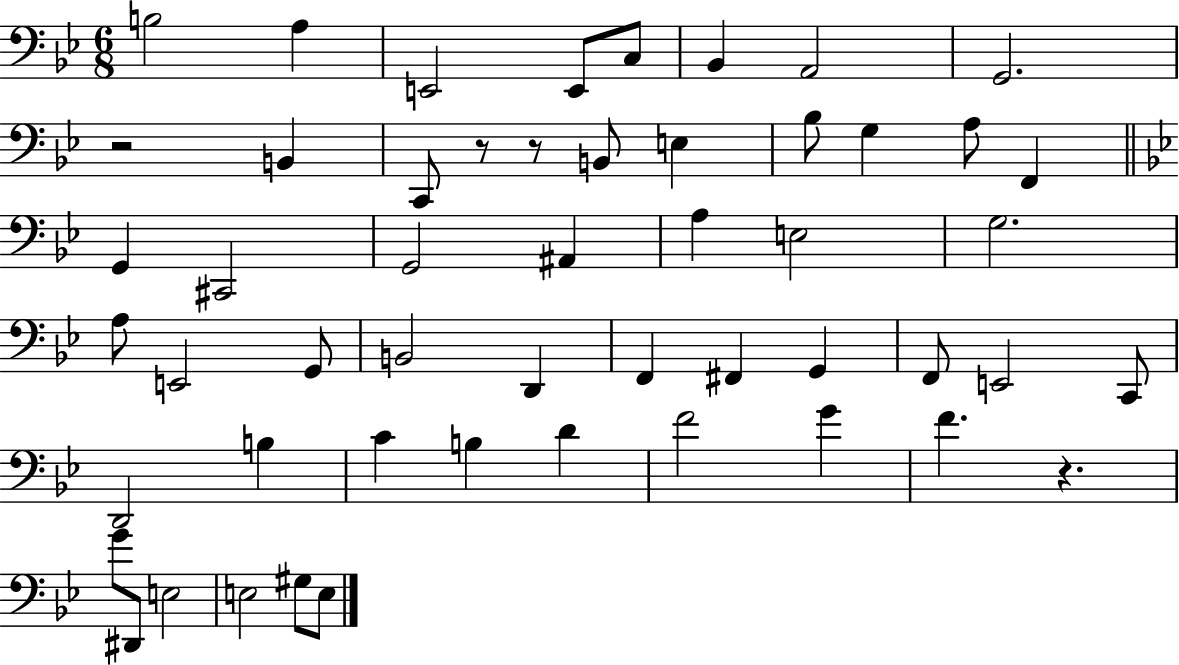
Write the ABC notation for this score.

X:1
T:
M:6/8
L:1/8
K:Bb clef=bass
=B,4 A,2 | =E,,4 =E,, C, | B,,2 A,,4 | G,,6 |
z4 =B,,2 | C,, z z =B,, =E,2 | B, G,2 A, F,,2 ||
K:Bb clef=bass
G,,2 ^C,,4 | G,,4 ^A,,2 | A,2 =E,4 | G,6 |
A, =E,,4 G,, | =B,,4 D,,2 | F,,2 ^F,,2 G,,2 | F,, =E,,4 C,, |
D,,4 =B,2 | C2 =B,2 D2 | F4 G2 | F3 z3 |
G ^D,, =E,4 | =E,4 ^G, =E, |]